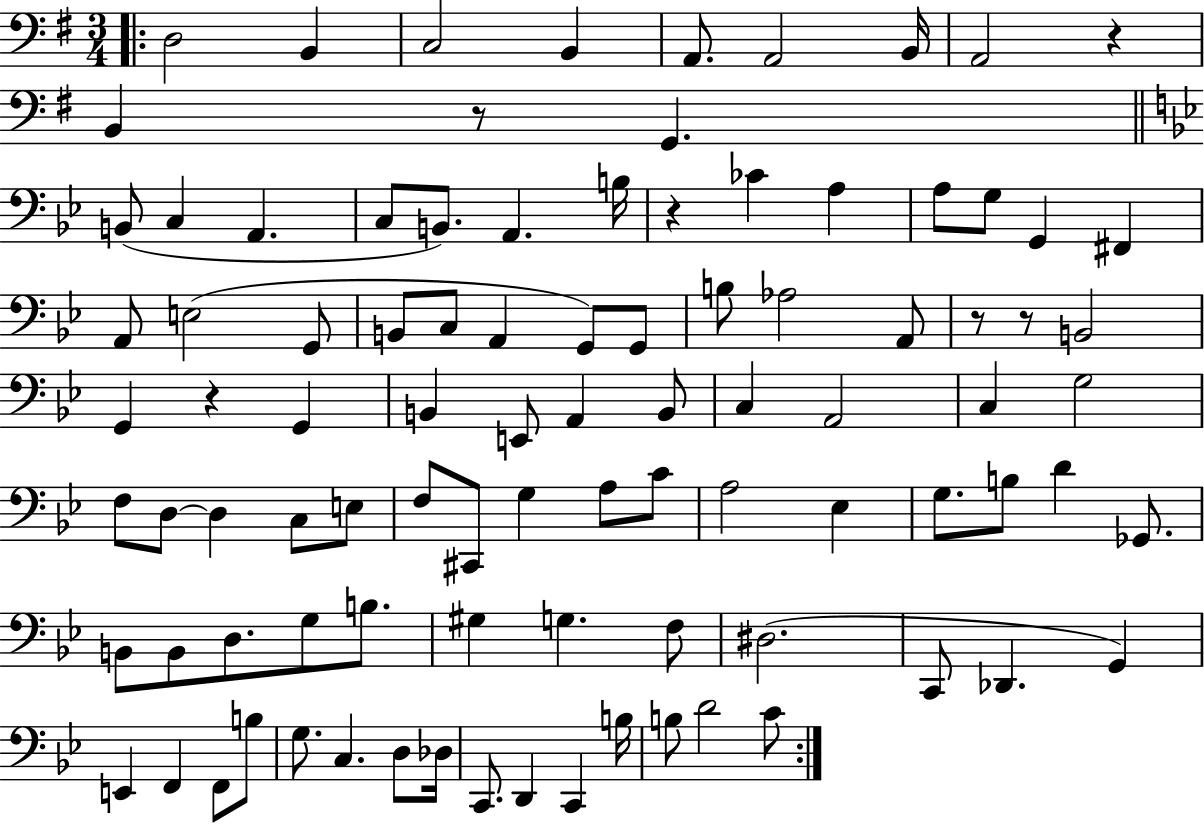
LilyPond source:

{
  \clef bass
  \numericTimeSignature
  \time 3/4
  \key g \major
  \repeat volta 2 { \bar ".|:" d2 b,4 | c2 b,4 | a,8. a,2 b,16 | a,2 r4 | \break b,4 r8 g,4. | \bar "||" \break \key bes \major b,8( c4 a,4. | c8 b,8.) a,4. b16 | r4 ces'4 a4 | a8 g8 g,4 fis,4 | \break a,8 e2( g,8 | b,8 c8 a,4 g,8) g,8 | b8 aes2 a,8 | r8 r8 b,2 | \break g,4 r4 g,4 | b,4 e,8 a,4 b,8 | c4 a,2 | c4 g2 | \break f8 d8~ d4 c8 e8 | f8 cis,8 g4 a8 c'8 | a2 ees4 | g8. b8 d'4 ges,8. | \break b,8 b,8 d8. g8 b8. | gis4 g4. f8 | dis2.( | c,8 des,4. g,4) | \break e,4 f,4 f,8 b8 | g8. c4. d8 des16 | c,8. d,4 c,4 b16 | b8 d'2 c'8 | \break }
}